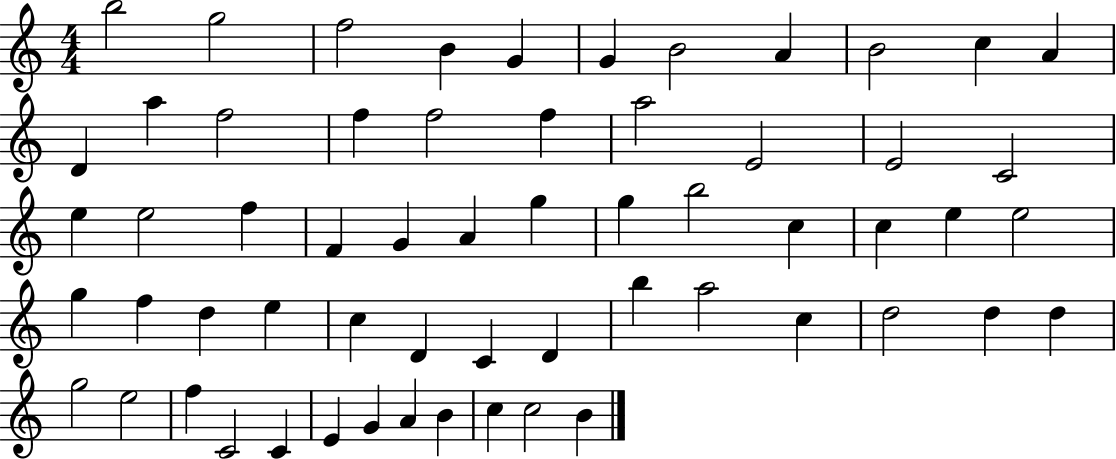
B5/h G5/h F5/h B4/q G4/q G4/q B4/h A4/q B4/h C5/q A4/q D4/q A5/q F5/h F5/q F5/h F5/q A5/h E4/h E4/h C4/h E5/q E5/h F5/q F4/q G4/q A4/q G5/q G5/q B5/h C5/q C5/q E5/q E5/h G5/q F5/q D5/q E5/q C5/q D4/q C4/q D4/q B5/q A5/h C5/q D5/h D5/q D5/q G5/h E5/h F5/q C4/h C4/q E4/q G4/q A4/q B4/q C5/q C5/h B4/q